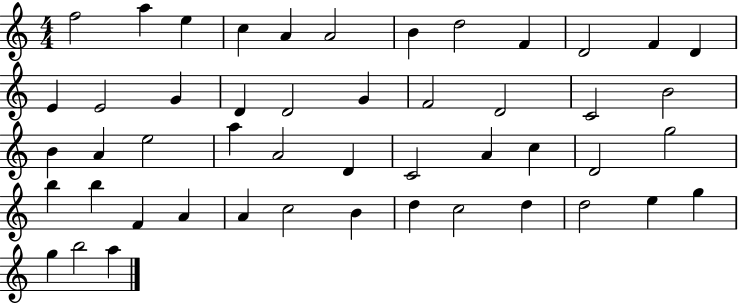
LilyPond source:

{
  \clef treble
  \numericTimeSignature
  \time 4/4
  \key c \major
  f''2 a''4 e''4 | c''4 a'4 a'2 | b'4 d''2 f'4 | d'2 f'4 d'4 | \break e'4 e'2 g'4 | d'4 d'2 g'4 | f'2 d'2 | c'2 b'2 | \break b'4 a'4 e''2 | a''4 a'2 d'4 | c'2 a'4 c''4 | d'2 g''2 | \break b''4 b''4 f'4 a'4 | a'4 c''2 b'4 | d''4 c''2 d''4 | d''2 e''4 g''4 | \break g''4 b''2 a''4 | \bar "|."
}